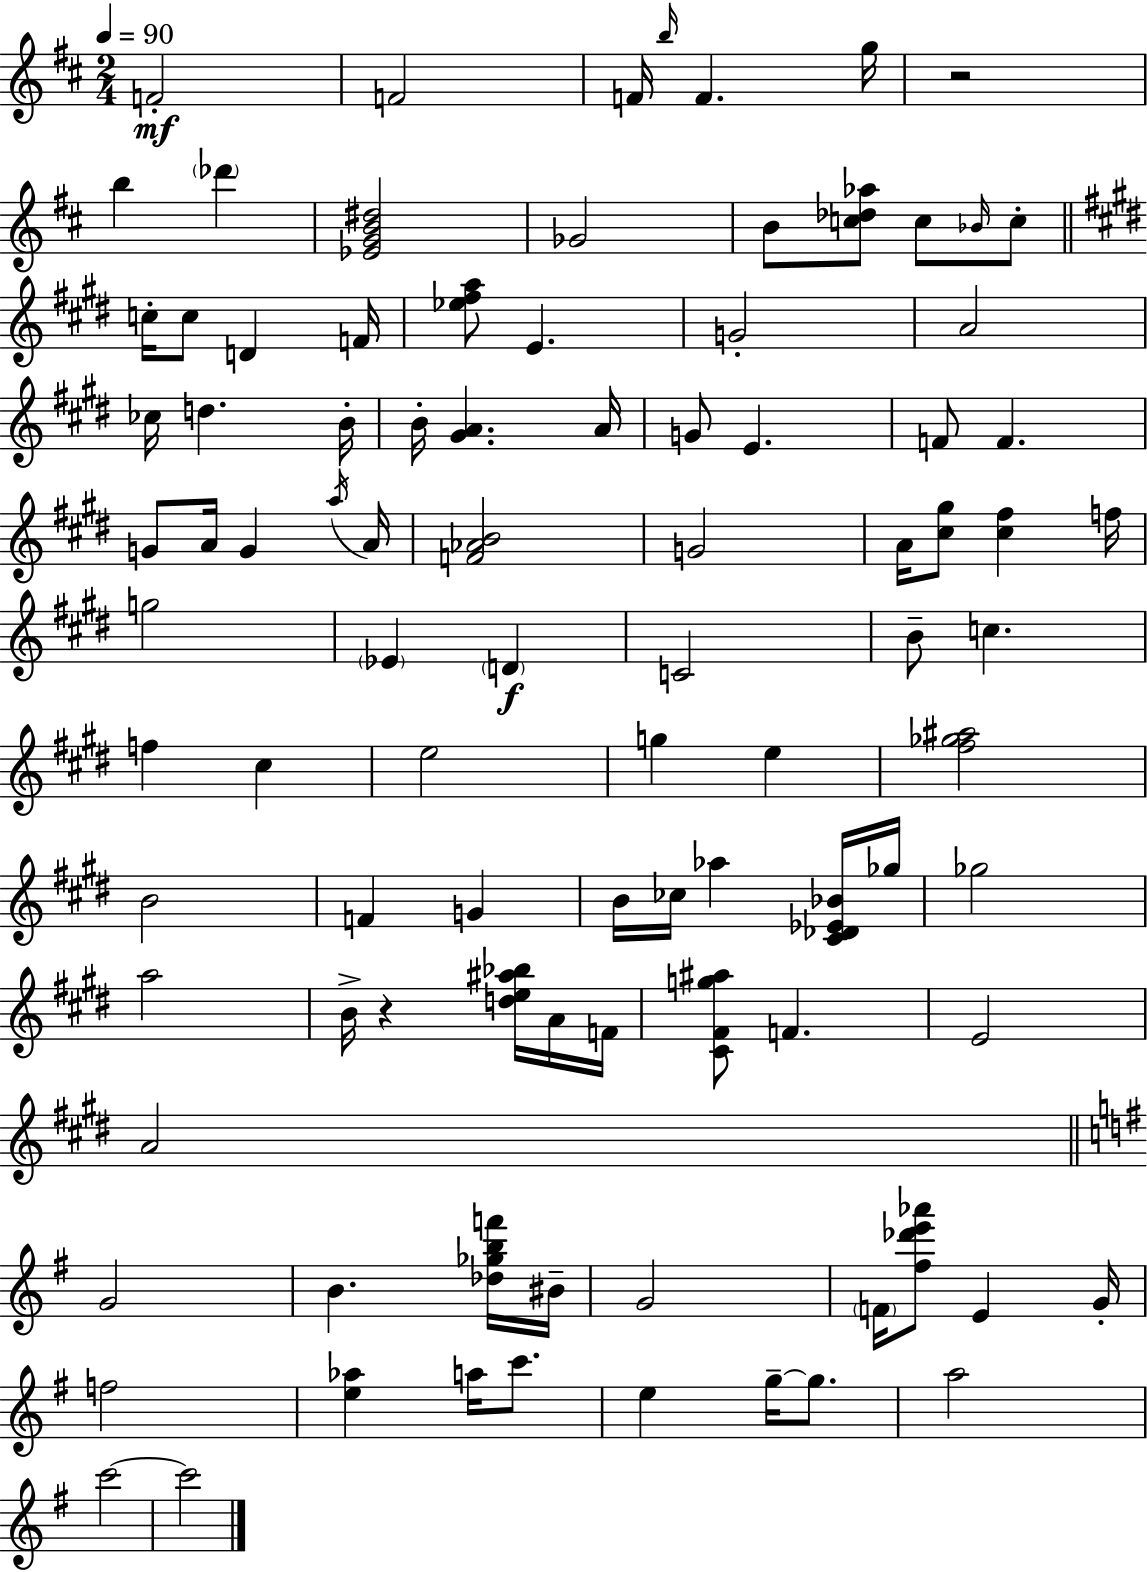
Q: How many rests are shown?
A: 2